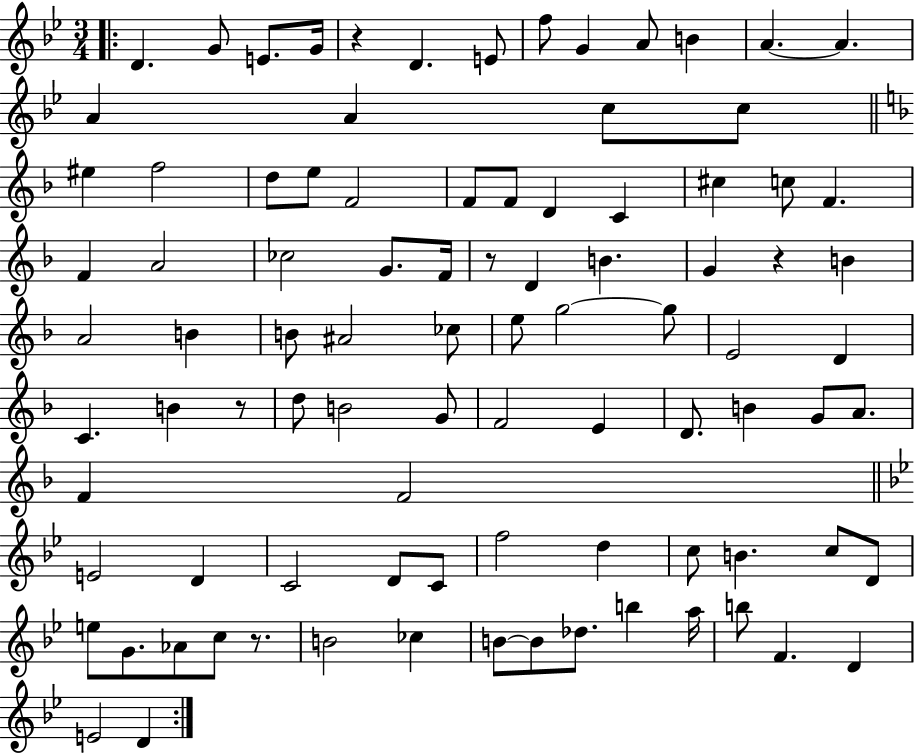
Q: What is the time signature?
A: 3/4